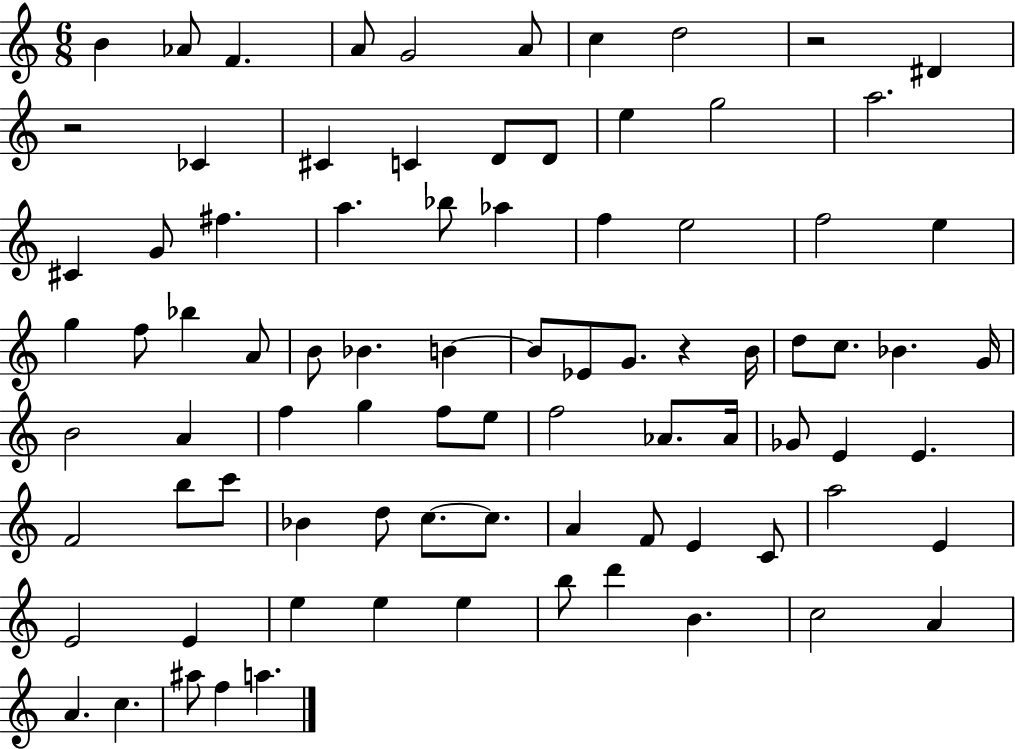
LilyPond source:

{
  \clef treble
  \numericTimeSignature
  \time 6/8
  \key c \major
  b'4 aes'8 f'4. | a'8 g'2 a'8 | c''4 d''2 | r2 dis'4 | \break r2 ces'4 | cis'4 c'4 d'8 d'8 | e''4 g''2 | a''2. | \break cis'4 g'8 fis''4. | a''4. bes''8 aes''4 | f''4 e''2 | f''2 e''4 | \break g''4 f''8 bes''4 a'8 | b'8 bes'4. b'4~ | b'8 ees'8 g'8. r4 b'16 | d''8 c''8. bes'4. g'16 | \break b'2 a'4 | f''4 g''4 f''8 e''8 | f''2 aes'8. aes'16 | ges'8 e'4 e'4. | \break f'2 b''8 c'''8 | bes'4 d''8 c''8.~ c''8. | a'4 f'8 e'4 c'8 | a''2 e'4 | \break e'2 e'4 | e''4 e''4 e''4 | b''8 d'''4 b'4. | c''2 a'4 | \break a'4. c''4. | ais''8 f''4 a''4. | \bar "|."
}